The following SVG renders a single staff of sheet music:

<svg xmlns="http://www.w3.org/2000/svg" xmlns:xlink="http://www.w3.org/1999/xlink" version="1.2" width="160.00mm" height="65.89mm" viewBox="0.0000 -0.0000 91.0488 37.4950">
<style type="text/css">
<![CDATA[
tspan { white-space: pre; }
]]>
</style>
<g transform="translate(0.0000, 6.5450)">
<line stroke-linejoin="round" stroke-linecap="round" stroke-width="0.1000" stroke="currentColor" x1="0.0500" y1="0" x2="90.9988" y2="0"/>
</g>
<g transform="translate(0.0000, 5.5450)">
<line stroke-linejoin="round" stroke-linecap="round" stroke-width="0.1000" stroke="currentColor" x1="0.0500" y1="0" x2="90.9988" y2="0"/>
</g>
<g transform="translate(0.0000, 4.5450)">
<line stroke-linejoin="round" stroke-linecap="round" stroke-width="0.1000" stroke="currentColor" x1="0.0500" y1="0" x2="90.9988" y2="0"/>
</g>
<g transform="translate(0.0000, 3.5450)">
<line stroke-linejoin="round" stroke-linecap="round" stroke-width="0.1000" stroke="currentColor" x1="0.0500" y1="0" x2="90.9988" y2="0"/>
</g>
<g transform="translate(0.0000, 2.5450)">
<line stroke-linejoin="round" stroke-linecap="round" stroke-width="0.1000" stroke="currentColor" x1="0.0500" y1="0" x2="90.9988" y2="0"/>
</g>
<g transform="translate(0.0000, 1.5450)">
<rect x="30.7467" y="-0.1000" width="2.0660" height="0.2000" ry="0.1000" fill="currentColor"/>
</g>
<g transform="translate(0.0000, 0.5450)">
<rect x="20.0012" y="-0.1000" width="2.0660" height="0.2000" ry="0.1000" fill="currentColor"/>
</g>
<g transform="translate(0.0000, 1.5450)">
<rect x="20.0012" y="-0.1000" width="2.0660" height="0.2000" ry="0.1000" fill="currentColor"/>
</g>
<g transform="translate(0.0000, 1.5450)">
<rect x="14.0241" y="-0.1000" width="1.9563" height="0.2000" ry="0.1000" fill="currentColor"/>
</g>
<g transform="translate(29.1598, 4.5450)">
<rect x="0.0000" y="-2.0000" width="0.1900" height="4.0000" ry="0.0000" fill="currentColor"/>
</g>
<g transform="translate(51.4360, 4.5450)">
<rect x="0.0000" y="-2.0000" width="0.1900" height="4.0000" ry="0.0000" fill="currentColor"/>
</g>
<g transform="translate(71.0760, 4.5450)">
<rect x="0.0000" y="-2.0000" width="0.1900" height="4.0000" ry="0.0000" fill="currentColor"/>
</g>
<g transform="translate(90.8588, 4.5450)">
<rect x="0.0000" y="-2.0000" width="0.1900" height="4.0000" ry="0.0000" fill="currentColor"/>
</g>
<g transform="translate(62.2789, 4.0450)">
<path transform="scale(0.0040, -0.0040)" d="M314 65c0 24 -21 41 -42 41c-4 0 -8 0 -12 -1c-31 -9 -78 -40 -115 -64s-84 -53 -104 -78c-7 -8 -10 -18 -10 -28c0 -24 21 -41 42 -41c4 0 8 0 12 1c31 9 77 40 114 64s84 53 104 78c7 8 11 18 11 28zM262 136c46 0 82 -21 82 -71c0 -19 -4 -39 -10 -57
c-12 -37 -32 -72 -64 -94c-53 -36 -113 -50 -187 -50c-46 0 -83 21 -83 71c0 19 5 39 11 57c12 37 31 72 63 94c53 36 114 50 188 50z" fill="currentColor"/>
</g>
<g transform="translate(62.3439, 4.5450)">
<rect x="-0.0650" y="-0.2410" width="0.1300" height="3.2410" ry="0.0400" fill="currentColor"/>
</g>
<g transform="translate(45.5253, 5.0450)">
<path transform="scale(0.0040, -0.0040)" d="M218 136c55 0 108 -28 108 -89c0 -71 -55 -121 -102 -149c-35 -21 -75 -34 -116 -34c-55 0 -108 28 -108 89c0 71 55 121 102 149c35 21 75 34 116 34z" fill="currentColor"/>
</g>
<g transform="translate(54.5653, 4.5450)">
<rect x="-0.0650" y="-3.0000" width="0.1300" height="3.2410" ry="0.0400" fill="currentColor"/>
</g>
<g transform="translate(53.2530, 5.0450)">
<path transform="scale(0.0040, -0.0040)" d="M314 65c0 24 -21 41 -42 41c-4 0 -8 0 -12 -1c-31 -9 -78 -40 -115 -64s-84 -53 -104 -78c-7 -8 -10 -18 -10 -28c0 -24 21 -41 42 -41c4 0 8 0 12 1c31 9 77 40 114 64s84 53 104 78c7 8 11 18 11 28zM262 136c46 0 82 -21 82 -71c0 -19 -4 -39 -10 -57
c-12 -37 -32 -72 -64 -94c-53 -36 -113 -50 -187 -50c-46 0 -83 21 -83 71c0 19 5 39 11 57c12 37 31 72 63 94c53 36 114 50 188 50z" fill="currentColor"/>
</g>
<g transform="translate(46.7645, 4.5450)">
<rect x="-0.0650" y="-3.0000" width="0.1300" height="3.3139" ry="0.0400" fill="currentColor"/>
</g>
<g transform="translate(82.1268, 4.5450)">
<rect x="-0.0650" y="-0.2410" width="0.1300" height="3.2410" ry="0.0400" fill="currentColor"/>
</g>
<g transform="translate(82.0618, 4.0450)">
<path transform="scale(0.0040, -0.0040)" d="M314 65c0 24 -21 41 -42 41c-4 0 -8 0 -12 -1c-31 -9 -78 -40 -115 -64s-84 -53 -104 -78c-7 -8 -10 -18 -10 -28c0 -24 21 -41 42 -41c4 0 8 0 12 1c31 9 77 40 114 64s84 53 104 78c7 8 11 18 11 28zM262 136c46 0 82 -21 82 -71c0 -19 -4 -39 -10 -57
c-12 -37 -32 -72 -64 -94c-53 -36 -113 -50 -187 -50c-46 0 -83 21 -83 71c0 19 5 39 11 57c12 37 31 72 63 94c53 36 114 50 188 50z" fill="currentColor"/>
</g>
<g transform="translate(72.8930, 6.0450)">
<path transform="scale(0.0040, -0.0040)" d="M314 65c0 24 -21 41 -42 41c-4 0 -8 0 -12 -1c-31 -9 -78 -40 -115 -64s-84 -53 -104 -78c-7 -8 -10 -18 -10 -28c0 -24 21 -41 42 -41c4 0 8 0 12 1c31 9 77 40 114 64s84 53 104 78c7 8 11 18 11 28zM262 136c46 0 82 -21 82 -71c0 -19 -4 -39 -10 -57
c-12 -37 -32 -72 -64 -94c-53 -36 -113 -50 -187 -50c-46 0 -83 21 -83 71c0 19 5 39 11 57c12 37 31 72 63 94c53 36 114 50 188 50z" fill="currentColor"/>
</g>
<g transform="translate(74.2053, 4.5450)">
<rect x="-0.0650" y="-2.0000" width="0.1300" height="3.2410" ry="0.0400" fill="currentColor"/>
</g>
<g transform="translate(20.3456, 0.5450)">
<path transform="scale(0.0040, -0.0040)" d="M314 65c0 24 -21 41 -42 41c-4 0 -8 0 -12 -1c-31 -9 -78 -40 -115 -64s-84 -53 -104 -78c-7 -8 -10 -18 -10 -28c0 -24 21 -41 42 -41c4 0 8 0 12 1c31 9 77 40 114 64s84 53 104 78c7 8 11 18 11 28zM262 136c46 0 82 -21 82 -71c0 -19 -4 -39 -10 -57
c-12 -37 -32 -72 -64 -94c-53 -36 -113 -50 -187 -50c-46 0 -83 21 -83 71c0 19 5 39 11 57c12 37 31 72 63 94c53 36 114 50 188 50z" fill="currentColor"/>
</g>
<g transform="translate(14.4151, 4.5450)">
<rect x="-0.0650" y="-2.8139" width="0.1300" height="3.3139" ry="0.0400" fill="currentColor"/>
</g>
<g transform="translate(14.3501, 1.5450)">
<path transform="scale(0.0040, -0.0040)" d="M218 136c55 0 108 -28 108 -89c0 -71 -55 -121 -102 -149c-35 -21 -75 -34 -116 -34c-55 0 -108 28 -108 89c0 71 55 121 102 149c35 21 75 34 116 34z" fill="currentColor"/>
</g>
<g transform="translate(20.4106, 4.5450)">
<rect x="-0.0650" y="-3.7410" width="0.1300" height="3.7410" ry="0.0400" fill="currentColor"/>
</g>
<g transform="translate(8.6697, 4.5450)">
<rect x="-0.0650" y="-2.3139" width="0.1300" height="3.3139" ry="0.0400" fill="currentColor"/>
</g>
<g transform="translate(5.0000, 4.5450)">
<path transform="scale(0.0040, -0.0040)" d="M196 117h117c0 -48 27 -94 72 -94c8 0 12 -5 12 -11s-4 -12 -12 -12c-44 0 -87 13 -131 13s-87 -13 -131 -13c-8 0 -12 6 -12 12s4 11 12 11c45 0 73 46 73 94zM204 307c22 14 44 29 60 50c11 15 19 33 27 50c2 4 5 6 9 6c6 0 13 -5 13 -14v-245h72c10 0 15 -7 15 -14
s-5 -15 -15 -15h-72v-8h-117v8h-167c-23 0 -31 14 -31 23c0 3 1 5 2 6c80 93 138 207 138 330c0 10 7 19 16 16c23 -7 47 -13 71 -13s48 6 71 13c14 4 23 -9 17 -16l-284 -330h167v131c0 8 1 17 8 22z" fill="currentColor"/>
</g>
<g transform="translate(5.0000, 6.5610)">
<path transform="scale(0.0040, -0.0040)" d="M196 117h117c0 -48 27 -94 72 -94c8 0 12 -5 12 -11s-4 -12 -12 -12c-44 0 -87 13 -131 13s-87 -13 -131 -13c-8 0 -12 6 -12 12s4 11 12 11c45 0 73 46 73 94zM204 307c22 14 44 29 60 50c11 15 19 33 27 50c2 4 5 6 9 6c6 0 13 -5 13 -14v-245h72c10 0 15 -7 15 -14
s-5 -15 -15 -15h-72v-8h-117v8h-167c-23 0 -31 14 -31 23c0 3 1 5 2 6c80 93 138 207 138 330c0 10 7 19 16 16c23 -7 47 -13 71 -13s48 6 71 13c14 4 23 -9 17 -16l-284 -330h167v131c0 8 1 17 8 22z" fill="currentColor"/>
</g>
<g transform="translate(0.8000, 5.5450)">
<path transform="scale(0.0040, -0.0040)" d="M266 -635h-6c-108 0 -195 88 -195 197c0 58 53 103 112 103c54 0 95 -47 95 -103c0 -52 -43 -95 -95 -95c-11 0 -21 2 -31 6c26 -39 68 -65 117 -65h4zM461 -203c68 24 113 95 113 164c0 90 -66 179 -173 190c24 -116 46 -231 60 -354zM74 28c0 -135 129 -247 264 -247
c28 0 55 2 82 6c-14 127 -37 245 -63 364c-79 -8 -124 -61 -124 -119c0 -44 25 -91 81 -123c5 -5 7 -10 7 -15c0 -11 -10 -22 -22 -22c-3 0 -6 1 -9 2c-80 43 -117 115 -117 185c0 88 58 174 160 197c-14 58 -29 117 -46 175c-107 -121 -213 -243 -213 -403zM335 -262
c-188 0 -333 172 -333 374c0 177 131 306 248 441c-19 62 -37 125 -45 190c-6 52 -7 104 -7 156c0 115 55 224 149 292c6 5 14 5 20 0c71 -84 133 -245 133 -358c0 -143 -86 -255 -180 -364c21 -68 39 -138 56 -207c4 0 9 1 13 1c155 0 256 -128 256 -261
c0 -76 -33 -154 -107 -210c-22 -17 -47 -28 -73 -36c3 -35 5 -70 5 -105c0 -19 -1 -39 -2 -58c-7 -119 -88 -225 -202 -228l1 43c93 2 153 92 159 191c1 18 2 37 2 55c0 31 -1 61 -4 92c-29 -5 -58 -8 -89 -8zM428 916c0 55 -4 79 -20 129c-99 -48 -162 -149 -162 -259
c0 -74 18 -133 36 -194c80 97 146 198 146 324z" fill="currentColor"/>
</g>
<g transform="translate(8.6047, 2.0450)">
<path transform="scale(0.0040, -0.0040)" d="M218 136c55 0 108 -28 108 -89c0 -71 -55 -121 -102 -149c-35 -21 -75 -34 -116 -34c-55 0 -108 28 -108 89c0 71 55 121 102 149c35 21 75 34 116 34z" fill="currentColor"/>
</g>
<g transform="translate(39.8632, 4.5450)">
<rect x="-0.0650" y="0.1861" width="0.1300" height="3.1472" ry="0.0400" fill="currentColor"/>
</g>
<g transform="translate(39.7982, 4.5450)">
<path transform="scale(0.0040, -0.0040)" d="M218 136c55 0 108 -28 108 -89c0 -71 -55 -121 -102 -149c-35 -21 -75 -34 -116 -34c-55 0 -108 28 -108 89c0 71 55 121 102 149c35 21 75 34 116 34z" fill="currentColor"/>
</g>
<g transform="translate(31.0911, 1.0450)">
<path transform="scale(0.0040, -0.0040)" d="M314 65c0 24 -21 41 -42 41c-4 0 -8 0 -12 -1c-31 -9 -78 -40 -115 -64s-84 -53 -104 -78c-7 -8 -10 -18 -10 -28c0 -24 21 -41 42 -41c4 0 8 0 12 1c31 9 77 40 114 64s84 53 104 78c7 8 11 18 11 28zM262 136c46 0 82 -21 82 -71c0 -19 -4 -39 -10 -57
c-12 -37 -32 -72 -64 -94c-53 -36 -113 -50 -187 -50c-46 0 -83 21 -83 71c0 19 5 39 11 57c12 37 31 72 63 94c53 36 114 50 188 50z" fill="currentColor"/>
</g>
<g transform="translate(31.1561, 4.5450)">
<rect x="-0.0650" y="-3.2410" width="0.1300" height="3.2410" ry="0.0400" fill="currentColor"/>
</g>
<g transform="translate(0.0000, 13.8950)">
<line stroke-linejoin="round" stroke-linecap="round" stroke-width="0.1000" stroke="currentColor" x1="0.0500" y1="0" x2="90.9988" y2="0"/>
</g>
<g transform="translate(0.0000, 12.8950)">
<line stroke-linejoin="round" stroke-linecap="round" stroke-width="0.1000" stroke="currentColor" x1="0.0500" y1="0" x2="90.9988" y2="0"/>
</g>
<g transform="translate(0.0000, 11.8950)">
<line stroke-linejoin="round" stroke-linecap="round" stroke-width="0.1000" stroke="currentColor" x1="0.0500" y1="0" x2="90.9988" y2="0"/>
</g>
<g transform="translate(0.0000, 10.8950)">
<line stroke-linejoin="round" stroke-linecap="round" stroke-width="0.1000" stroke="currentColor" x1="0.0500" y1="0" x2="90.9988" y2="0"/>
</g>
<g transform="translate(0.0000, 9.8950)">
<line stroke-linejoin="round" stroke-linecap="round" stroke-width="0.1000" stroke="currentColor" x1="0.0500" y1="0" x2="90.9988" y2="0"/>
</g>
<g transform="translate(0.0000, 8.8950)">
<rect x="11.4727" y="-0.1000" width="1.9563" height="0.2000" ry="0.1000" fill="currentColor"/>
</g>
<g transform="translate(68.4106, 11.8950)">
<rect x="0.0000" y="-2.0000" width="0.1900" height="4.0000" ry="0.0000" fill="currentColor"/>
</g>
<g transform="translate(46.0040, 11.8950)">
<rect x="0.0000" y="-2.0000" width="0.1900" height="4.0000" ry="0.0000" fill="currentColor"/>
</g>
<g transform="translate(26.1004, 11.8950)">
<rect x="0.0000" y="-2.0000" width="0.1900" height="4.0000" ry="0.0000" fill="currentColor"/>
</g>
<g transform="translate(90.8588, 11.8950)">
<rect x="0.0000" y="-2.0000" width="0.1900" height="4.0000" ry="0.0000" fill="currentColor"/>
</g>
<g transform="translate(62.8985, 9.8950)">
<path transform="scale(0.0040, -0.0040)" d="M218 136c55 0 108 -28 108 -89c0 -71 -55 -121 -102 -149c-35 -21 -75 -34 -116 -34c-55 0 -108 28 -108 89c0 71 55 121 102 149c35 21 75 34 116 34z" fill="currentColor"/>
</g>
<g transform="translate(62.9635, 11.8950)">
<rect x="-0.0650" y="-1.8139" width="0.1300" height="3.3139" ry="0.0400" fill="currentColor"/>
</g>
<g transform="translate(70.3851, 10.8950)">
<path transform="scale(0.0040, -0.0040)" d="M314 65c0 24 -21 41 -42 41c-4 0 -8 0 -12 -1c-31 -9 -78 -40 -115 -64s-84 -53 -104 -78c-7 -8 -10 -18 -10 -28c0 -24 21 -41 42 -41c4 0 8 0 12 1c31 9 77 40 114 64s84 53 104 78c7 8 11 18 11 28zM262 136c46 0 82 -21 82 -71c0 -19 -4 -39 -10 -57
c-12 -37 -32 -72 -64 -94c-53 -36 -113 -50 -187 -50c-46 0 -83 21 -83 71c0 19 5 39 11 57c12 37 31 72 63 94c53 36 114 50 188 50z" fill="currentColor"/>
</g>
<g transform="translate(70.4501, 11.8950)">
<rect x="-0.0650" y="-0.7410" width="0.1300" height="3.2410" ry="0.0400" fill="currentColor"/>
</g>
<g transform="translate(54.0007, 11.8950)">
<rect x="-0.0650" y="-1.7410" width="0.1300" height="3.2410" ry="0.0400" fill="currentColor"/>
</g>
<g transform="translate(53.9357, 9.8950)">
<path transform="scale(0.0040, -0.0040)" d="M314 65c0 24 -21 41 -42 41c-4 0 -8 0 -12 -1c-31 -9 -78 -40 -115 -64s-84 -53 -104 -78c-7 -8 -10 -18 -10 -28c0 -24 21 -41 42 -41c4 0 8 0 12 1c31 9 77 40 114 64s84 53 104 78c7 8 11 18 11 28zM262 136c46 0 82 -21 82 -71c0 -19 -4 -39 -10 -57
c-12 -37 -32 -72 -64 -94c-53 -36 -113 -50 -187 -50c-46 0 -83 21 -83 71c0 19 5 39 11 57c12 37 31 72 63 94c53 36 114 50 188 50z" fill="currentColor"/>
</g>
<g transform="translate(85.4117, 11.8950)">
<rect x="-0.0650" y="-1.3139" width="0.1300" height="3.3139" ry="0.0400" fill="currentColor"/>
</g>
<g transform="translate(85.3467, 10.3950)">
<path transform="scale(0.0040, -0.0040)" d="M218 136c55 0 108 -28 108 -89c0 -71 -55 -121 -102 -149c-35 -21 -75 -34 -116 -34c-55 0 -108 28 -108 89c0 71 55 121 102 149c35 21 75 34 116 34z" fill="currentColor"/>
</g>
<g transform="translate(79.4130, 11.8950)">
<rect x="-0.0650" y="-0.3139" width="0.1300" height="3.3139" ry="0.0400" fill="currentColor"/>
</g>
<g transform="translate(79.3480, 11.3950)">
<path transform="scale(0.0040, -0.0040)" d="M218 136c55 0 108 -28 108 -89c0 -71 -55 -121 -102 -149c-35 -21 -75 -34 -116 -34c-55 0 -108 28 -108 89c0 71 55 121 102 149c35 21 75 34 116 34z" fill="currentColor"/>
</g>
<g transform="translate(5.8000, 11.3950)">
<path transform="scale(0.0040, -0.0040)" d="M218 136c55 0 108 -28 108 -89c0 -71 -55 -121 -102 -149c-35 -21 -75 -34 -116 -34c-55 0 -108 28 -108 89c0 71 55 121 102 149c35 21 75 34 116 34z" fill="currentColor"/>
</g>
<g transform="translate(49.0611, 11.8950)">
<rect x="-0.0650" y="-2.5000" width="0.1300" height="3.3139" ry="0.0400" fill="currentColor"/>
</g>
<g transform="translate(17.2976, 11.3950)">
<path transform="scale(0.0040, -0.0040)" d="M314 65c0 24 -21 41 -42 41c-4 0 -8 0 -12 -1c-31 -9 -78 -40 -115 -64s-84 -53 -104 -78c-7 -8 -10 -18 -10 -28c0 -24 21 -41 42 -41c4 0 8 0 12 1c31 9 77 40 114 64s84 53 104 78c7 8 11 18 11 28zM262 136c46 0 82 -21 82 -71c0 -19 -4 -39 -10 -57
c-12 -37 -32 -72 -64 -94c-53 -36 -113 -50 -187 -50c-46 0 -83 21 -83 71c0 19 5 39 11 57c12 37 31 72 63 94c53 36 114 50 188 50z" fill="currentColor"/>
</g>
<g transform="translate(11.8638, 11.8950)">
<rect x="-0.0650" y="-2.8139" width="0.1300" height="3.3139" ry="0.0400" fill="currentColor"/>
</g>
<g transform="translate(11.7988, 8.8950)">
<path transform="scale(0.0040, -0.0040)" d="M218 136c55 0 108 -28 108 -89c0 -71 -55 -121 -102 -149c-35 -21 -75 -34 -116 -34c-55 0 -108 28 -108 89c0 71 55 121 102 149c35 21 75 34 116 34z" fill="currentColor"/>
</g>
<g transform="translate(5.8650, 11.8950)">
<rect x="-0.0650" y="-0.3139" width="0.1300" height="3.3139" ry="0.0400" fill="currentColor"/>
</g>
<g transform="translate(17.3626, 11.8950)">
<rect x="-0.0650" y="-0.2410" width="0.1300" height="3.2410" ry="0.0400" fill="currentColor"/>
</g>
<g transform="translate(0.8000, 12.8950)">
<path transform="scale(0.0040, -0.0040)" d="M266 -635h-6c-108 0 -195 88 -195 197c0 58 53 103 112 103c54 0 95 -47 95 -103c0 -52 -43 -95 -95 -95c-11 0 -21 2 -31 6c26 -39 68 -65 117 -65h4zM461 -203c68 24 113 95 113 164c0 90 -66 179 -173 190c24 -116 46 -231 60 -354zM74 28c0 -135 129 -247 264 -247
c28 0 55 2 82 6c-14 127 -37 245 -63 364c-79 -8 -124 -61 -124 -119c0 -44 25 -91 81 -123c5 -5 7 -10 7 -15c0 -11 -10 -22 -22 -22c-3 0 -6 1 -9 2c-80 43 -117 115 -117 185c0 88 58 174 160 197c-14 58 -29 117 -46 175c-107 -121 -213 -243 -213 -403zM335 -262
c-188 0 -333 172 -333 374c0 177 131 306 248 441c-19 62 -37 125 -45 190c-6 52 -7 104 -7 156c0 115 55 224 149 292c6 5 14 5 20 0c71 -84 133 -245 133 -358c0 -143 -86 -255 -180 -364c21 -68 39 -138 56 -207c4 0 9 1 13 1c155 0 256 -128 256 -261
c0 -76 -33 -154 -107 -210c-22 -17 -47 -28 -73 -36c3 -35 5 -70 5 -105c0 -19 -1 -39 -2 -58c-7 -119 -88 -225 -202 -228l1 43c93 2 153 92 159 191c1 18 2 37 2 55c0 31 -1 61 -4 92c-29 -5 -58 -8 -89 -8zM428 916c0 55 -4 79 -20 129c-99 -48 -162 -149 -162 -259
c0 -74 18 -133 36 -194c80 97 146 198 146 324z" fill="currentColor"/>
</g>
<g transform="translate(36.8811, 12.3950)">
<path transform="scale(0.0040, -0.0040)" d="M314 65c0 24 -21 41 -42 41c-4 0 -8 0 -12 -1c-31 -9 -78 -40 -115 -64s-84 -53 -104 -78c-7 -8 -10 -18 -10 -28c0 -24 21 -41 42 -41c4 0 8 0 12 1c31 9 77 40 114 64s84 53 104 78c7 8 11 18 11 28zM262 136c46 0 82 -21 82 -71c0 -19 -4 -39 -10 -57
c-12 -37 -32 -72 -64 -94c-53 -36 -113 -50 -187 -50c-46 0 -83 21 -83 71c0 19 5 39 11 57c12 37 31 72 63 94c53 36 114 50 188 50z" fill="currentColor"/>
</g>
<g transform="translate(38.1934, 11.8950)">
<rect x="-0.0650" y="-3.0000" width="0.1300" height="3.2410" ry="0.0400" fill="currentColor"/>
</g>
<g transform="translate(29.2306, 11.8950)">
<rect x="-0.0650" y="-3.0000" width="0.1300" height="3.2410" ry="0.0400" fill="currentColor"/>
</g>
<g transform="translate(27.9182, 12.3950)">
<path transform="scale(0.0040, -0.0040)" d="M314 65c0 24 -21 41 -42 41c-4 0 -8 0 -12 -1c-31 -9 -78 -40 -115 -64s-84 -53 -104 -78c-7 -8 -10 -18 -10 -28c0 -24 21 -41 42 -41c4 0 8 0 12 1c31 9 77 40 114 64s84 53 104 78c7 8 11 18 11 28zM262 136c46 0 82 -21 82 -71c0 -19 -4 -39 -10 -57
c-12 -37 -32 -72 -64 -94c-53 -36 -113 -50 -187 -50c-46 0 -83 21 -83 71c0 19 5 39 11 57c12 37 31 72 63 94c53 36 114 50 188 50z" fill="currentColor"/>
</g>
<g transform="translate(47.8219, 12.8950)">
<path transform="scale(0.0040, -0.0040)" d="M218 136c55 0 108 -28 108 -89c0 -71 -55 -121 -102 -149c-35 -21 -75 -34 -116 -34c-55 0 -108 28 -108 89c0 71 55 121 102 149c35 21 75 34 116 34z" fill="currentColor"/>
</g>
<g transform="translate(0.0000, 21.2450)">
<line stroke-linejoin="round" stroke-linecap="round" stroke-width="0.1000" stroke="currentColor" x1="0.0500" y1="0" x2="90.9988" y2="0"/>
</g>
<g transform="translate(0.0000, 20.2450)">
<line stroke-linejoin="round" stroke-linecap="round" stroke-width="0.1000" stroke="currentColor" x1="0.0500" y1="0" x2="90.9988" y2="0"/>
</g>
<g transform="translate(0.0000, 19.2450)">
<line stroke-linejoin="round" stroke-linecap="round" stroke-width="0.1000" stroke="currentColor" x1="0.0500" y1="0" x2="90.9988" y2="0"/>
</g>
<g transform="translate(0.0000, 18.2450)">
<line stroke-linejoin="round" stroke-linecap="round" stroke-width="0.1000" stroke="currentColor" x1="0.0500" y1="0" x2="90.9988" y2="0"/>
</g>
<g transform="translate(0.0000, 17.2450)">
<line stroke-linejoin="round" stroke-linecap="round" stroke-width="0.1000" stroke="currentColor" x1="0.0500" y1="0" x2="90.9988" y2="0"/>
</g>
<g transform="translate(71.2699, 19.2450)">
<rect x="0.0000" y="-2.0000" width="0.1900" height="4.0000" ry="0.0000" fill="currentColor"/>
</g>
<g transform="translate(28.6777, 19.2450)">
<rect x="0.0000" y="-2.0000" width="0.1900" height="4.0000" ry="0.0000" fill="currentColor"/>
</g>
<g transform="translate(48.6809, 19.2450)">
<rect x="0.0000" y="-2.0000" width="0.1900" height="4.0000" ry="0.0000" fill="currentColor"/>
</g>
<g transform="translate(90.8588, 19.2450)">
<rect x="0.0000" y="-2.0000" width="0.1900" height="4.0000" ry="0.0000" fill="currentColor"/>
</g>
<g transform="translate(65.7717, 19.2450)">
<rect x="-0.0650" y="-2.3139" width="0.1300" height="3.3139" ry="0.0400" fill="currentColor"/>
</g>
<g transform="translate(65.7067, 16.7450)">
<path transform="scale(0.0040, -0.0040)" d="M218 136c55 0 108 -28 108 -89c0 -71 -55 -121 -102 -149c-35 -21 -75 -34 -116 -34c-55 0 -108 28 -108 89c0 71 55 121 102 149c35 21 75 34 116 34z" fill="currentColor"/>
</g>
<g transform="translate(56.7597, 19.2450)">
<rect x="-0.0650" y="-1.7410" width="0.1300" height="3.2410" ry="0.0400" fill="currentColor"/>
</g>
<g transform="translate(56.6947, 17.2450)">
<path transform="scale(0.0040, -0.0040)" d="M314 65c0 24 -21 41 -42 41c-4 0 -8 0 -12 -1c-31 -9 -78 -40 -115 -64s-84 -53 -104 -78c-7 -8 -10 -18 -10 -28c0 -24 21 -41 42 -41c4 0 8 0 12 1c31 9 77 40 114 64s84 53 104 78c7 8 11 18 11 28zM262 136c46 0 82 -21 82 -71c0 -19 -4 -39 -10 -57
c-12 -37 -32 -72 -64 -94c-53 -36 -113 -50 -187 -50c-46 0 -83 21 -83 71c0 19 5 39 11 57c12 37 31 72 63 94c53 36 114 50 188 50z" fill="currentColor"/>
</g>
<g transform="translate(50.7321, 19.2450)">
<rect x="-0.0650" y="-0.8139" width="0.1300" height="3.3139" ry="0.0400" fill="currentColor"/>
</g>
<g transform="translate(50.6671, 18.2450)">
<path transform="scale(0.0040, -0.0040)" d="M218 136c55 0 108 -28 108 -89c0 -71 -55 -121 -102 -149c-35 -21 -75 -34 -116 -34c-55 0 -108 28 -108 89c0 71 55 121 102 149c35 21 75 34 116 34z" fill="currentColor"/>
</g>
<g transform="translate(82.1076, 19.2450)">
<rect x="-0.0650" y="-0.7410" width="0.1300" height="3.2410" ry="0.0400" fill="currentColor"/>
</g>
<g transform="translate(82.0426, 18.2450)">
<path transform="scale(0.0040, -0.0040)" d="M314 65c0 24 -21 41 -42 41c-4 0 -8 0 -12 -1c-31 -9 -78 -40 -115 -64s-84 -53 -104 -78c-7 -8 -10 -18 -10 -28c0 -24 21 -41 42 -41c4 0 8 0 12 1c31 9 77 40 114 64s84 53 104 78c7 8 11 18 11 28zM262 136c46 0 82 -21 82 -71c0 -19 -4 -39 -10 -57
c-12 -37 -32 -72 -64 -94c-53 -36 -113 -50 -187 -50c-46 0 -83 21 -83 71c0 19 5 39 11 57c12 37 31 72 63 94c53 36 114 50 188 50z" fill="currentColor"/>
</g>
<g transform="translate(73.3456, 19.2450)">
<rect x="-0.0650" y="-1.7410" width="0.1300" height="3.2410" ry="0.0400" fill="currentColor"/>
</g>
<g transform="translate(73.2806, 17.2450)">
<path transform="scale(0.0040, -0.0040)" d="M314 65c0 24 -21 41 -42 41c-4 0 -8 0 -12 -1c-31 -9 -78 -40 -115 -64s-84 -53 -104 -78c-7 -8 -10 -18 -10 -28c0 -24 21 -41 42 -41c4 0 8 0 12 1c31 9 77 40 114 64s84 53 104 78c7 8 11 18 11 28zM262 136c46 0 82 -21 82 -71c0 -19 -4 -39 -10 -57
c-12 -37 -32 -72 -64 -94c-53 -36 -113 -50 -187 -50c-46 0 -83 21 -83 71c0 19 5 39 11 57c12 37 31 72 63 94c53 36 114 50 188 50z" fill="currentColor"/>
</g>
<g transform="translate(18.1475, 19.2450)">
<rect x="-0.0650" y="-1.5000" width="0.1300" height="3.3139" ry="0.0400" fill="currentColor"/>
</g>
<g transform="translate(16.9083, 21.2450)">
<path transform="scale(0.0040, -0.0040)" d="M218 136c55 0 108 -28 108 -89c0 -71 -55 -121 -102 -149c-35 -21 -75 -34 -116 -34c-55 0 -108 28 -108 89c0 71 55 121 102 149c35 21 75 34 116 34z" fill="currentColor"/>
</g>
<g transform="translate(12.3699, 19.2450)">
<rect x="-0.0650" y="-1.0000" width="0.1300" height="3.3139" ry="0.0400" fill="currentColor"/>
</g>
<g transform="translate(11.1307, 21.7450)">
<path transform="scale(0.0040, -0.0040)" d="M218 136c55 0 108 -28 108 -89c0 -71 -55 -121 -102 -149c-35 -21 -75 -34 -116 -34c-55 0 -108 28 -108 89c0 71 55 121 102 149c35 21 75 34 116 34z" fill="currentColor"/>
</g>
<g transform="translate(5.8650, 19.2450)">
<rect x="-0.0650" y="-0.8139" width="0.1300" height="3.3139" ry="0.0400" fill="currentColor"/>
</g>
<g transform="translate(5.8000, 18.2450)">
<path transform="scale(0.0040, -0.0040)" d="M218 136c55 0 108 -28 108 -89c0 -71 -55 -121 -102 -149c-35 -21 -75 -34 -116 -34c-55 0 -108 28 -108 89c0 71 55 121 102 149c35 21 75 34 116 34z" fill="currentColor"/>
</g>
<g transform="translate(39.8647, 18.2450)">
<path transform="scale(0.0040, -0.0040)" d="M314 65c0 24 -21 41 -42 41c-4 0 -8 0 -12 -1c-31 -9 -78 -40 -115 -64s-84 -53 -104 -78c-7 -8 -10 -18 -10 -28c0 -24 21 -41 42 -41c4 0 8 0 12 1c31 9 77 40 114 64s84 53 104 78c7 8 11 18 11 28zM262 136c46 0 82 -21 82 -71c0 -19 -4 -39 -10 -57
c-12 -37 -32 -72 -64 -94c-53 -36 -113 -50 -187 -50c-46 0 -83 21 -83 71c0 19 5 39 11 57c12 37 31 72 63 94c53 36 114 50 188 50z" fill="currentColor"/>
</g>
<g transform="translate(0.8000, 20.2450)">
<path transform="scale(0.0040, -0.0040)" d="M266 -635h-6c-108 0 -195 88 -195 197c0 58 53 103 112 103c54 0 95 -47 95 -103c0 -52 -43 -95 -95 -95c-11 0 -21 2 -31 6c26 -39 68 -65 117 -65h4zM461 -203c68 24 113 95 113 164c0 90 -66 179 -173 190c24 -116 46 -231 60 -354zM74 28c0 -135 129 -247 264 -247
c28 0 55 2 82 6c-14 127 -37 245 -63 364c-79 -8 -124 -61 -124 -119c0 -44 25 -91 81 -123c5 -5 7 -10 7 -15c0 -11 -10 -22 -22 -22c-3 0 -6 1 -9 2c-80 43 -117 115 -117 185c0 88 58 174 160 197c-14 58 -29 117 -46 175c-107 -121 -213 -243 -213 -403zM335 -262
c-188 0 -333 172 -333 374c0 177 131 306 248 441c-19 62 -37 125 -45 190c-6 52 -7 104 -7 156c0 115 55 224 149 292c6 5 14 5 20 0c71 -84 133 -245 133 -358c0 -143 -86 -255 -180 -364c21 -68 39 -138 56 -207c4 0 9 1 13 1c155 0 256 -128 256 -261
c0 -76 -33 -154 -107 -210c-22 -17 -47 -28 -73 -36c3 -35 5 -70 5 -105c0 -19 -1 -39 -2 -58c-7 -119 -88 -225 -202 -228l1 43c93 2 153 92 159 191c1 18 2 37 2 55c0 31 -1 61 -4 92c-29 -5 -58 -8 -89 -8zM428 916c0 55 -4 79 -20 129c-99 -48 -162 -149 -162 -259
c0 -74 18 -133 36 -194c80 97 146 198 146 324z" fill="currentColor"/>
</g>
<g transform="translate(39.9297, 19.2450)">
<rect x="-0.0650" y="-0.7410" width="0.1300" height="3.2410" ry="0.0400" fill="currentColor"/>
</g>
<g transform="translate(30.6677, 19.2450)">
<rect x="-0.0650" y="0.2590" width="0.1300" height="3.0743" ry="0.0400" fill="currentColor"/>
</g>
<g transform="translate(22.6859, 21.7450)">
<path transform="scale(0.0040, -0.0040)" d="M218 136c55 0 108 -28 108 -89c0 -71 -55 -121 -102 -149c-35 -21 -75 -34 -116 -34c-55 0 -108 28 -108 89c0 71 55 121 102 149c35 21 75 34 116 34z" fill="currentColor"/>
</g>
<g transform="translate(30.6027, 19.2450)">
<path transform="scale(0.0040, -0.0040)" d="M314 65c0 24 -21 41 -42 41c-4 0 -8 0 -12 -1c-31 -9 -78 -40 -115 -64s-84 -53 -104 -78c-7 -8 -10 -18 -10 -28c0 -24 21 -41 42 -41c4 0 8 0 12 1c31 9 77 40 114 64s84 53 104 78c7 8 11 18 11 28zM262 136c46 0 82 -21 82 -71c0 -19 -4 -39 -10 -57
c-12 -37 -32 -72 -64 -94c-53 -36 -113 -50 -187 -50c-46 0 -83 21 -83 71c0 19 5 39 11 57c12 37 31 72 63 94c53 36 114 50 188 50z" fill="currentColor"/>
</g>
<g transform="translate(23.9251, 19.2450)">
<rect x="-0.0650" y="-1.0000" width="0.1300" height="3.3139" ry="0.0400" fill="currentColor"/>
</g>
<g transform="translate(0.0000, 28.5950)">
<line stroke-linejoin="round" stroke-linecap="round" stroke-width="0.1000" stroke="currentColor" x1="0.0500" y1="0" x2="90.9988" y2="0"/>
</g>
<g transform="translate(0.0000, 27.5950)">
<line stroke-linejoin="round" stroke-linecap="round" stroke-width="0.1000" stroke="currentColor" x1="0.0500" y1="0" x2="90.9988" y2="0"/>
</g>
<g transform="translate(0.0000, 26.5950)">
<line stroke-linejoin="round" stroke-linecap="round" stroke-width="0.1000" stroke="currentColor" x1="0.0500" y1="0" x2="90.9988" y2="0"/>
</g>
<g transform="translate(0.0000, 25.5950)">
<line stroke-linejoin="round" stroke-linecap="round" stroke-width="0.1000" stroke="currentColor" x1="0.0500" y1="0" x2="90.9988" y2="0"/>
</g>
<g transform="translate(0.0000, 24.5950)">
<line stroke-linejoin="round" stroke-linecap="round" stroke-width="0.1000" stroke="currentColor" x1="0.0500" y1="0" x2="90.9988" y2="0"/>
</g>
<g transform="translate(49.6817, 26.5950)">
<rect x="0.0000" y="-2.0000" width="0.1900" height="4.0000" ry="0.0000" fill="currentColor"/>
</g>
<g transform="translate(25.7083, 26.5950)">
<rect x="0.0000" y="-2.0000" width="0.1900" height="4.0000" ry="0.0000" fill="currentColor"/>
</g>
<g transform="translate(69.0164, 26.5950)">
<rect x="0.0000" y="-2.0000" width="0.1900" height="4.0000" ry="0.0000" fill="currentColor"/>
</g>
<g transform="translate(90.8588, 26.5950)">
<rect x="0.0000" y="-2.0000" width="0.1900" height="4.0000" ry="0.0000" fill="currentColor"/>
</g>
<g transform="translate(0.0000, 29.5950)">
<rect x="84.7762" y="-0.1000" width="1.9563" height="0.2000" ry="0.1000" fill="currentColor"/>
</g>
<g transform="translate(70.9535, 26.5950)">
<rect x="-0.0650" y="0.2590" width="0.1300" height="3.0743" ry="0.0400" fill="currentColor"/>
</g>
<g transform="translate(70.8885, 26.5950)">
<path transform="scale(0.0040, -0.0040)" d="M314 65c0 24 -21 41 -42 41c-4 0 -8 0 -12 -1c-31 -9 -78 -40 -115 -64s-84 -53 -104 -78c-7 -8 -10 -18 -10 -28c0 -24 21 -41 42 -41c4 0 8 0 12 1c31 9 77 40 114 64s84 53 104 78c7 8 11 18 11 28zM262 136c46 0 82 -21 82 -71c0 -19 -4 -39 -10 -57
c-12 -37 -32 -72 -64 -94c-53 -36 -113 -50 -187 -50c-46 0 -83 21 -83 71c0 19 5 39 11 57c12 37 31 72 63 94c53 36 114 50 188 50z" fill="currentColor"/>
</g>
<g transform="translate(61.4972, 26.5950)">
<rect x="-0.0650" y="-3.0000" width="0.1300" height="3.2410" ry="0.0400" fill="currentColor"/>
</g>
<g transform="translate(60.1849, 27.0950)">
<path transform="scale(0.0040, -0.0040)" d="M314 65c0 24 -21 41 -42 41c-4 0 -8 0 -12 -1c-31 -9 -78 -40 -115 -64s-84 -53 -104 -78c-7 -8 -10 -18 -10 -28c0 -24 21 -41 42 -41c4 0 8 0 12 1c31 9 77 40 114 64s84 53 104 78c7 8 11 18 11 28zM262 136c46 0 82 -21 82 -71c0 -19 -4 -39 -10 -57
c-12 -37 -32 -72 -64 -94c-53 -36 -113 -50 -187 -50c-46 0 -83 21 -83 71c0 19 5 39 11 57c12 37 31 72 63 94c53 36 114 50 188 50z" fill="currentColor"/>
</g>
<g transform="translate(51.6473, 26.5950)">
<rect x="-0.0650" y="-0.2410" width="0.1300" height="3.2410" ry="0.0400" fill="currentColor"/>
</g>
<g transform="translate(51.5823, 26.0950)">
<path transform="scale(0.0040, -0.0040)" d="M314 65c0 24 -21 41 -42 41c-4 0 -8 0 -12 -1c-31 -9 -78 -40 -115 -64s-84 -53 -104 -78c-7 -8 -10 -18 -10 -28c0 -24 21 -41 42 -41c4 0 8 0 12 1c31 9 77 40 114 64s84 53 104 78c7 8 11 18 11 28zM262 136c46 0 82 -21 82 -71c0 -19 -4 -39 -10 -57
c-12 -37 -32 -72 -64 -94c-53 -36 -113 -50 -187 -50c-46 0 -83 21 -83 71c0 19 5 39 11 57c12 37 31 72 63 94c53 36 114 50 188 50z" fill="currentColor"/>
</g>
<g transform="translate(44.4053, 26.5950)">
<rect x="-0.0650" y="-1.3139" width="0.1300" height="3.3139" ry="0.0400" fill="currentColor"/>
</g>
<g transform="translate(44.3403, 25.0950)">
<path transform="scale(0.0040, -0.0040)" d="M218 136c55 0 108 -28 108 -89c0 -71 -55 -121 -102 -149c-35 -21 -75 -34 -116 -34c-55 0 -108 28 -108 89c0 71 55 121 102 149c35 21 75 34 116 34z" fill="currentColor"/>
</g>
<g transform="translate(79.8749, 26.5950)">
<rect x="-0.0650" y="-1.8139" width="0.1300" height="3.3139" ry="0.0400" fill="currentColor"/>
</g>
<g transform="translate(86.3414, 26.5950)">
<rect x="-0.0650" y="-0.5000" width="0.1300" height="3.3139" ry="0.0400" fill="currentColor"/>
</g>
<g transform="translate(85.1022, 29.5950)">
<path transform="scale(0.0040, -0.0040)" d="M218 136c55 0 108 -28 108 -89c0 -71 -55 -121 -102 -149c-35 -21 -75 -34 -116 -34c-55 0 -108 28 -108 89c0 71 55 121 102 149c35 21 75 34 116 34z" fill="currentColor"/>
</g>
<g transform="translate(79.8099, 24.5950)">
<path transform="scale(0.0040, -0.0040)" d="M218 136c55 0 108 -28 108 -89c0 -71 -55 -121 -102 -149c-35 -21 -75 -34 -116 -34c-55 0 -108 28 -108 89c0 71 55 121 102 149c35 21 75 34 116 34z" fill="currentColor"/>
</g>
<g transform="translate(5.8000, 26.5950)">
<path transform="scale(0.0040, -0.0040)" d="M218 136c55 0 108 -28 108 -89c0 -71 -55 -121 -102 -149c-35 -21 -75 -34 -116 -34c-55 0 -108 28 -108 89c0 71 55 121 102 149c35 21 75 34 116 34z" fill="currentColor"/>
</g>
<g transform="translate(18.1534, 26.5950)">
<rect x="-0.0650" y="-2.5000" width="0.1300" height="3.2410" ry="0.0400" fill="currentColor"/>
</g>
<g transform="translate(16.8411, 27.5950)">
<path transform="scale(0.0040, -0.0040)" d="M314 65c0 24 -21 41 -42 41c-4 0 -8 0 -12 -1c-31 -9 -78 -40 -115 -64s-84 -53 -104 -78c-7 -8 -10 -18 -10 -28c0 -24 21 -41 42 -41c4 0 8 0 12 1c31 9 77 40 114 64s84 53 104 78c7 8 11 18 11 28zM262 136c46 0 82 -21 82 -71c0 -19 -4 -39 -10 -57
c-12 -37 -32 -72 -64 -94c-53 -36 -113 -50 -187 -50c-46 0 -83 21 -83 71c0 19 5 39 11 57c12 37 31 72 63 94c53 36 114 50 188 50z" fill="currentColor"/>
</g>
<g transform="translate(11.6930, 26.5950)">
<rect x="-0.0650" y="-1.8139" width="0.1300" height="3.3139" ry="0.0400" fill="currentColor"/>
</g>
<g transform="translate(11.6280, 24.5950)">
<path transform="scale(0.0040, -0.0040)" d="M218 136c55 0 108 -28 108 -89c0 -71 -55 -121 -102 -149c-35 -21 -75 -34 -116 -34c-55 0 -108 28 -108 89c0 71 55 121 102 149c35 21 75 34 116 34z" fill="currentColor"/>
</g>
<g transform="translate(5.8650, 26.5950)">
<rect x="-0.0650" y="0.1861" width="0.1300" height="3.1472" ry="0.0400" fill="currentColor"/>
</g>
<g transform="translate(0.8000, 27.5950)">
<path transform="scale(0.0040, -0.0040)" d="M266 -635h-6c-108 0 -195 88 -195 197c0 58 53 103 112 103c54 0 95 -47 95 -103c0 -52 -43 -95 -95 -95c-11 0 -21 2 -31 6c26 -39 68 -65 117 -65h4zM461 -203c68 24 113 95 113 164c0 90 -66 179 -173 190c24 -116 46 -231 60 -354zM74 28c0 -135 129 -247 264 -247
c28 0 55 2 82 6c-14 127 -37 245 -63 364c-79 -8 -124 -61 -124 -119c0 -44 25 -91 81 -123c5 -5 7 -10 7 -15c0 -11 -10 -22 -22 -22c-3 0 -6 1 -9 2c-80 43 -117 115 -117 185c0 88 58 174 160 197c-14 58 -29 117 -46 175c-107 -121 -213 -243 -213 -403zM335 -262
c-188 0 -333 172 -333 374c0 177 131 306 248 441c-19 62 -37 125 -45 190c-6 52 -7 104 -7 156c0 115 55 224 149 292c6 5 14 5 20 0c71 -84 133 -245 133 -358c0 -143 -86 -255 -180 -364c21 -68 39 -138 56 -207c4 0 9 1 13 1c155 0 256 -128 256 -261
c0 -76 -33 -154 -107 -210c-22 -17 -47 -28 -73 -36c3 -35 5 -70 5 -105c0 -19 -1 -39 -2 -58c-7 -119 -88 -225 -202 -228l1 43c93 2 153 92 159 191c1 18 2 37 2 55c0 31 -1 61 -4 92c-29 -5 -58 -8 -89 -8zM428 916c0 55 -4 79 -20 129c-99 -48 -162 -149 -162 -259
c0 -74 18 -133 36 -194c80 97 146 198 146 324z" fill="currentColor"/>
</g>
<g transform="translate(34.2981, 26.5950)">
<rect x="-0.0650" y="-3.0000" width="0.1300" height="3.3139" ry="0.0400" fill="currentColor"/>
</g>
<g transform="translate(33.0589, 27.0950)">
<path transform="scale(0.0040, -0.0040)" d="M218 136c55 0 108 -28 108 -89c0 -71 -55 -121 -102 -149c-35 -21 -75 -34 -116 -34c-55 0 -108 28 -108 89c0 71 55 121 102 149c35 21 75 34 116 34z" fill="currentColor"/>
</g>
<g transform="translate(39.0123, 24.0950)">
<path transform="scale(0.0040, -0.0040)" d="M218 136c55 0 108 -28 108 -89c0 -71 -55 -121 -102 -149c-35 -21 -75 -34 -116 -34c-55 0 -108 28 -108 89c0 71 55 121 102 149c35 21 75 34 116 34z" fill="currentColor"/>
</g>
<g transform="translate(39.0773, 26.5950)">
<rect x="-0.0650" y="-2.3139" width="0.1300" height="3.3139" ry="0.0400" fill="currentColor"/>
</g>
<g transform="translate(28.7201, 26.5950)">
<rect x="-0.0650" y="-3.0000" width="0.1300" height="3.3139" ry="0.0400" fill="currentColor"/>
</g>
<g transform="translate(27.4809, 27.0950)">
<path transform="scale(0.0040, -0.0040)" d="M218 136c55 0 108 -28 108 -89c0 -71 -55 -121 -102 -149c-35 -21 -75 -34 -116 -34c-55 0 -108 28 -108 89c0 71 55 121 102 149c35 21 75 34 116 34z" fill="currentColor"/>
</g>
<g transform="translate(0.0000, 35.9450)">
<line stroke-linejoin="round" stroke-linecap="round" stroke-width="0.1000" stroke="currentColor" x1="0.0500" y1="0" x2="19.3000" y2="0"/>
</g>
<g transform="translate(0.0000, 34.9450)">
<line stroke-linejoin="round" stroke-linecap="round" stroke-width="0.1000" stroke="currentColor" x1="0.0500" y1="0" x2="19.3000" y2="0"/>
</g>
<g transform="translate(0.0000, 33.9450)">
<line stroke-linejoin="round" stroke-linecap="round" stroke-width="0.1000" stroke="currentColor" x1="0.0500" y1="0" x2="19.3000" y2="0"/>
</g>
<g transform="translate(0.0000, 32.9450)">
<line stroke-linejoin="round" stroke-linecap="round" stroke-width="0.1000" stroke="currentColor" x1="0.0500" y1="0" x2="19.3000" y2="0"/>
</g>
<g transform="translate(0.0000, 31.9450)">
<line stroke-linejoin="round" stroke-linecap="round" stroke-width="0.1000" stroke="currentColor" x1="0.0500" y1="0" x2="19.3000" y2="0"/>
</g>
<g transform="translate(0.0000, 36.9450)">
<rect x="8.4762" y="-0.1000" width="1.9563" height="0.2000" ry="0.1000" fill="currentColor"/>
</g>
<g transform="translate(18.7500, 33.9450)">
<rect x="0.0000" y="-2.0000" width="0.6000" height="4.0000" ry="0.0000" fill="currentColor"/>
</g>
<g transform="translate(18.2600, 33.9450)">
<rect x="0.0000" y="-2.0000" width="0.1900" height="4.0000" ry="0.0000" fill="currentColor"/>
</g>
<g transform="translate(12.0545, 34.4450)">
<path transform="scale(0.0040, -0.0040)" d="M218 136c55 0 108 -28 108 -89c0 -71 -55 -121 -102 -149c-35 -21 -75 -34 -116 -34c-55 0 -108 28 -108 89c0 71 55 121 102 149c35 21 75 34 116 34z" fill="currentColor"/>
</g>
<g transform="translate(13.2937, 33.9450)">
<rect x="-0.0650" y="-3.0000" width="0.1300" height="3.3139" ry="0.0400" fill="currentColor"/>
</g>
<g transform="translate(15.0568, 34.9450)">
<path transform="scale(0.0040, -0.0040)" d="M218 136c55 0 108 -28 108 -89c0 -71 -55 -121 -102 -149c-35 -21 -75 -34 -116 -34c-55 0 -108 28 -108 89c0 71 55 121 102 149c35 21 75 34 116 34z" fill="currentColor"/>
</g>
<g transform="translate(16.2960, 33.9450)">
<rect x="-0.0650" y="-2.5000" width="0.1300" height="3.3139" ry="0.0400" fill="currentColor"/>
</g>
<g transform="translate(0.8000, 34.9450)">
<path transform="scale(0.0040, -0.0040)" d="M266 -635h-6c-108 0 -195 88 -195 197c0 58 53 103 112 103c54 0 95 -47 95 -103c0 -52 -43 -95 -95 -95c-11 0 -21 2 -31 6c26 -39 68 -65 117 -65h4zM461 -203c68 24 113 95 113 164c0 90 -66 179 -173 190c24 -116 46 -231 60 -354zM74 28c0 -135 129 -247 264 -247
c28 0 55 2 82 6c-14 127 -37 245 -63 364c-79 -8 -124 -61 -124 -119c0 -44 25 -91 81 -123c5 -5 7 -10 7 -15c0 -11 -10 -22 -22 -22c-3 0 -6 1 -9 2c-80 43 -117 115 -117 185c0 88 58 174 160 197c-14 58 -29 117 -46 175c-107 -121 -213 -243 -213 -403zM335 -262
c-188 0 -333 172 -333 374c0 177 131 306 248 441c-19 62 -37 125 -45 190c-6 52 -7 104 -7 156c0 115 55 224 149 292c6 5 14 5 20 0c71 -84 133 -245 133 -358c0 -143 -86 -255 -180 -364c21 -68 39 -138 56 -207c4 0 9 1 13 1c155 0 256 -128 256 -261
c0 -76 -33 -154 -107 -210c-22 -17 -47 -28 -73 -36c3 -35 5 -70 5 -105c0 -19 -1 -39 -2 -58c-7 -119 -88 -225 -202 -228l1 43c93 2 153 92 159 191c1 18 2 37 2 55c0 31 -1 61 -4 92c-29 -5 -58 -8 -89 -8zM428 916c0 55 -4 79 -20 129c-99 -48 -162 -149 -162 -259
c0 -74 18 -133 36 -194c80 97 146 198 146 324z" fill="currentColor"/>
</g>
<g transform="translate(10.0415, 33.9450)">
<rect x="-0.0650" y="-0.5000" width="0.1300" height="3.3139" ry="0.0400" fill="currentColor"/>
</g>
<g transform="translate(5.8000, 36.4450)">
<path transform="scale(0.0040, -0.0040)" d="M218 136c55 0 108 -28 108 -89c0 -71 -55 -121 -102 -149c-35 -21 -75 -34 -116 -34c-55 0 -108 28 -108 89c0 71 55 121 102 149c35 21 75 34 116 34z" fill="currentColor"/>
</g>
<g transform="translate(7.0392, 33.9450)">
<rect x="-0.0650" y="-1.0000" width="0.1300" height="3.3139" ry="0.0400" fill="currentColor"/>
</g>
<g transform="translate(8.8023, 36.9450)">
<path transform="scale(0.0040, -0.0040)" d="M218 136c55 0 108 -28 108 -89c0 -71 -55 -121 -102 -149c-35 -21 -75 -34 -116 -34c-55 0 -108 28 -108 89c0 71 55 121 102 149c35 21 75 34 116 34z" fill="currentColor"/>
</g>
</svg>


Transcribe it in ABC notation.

X:1
T:
M:4/4
L:1/8
K:C
g2 a2 c'4 | b4 B2 A2 | A4 c4 | F4 c4 |
c2 a2 c4 | A4 A4 | G2 f4 f2 | d4 c2 e2 |
d2 D2 E2 D2 | B4 d4 | d2 f4 g2 | f4 d4 |
B2 f2 G4 | A2 A2 g2 e2 | c4 A4 | B4 f2 C2 |
D2 C2 A2 G2 |]